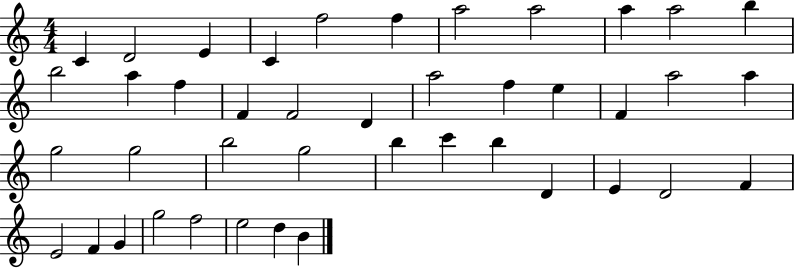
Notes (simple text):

C4/q D4/h E4/q C4/q F5/h F5/q A5/h A5/h A5/q A5/h B5/q B5/h A5/q F5/q F4/q F4/h D4/q A5/h F5/q E5/q F4/q A5/h A5/q G5/h G5/h B5/h G5/h B5/q C6/q B5/q D4/q E4/q D4/h F4/q E4/h F4/q G4/q G5/h F5/h E5/h D5/q B4/q